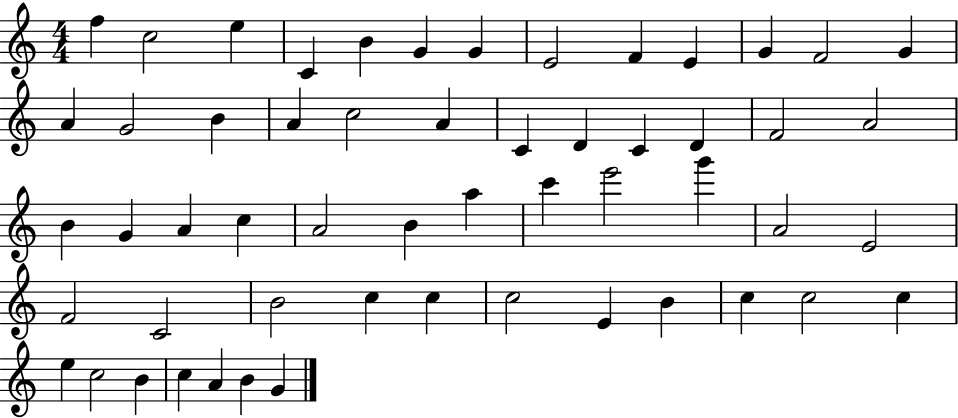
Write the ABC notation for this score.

X:1
T:
M:4/4
L:1/8
K:C
f2 c4 e2 | C2 B2 G2 G2 | E4 F2 E2 | G2 F4 G2 |
A2 G4 B2 | A2 c4 A2 | C2 D2 C2 D2 | F4 A4 |
B2 G2 A2 c2 | A4 B2 a2 | c'2 e'4 g'2 | A4 E4 |
F4 C4 | B4 c2 c2 | c4 E2 B2 | c2 c4 c2 |
e2 c4 B2 | c2 A2 B2 G2 |]